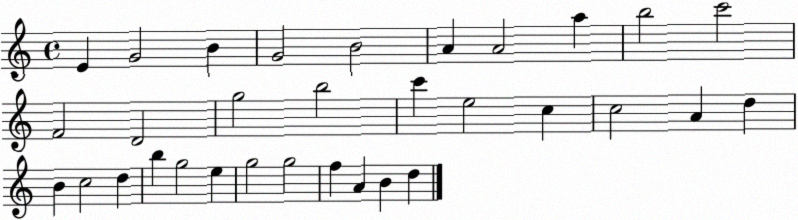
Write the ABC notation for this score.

X:1
T:
M:C
L:1/8
K:C
E2 G4 B2 | G4 B4 | A2 A4 a2 | b4 c'4 |
F4 D4 | g4 b4 | c'2 e4 c2 | c4 A2 d2 |
B2 c4 d2 | b2 g4 e2 | g4 g4 | f2 A2 B2 d2 |]